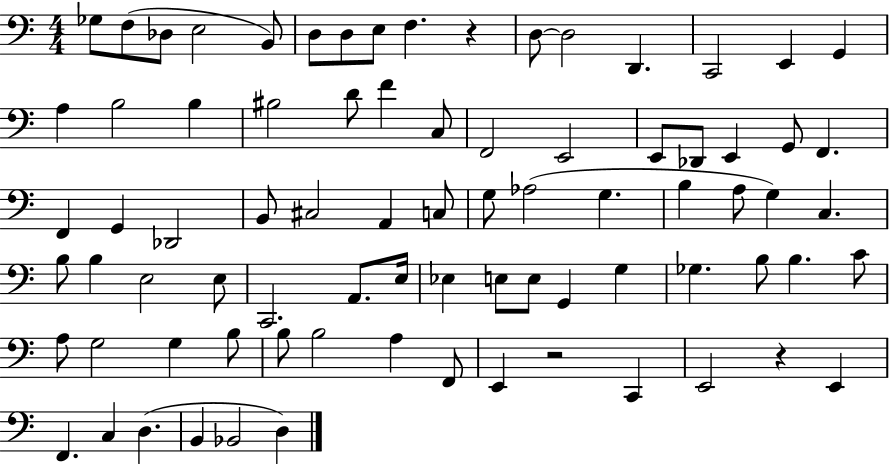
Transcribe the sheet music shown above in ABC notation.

X:1
T:
M:4/4
L:1/8
K:C clef=bass
_G, (F, _D, E,4 B,,) | D, D, E, F,3 z2 | D,- D,4 D,,3 | C,,4 E,,2 G,,2 |
A,2 B,4 B,2 | ^B,4 D F2 C, | F,,4 E,,4 | E,, _D,, E,,2 G,, F,,3 |
F,,2 G,,2 _D,,4 | B,, ^C,4 A,,2 =C, | G, (_A,4 G,3 | B,2 A, G,2) C,3 |
B, B,2 E,4 E, | C,,6 A,,3/2 E,/2 | _E,2 =E, =E, G,,2 G,2 | _G,3 B, B,3 C |
A, G,4 G,2 B, | B, B,4 A,2 F,, | E,,2 z4 C,,2 | E,,4 z2 E,,2 |
F,,3 C,2 (D,3 | B,,2 _B,,4 D,2) |]